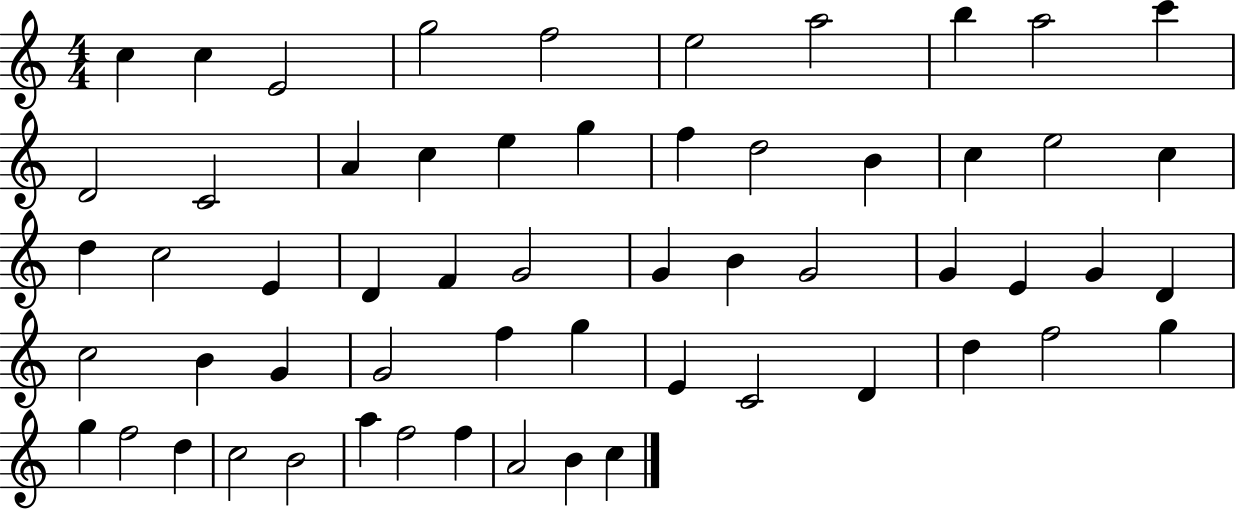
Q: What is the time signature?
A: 4/4